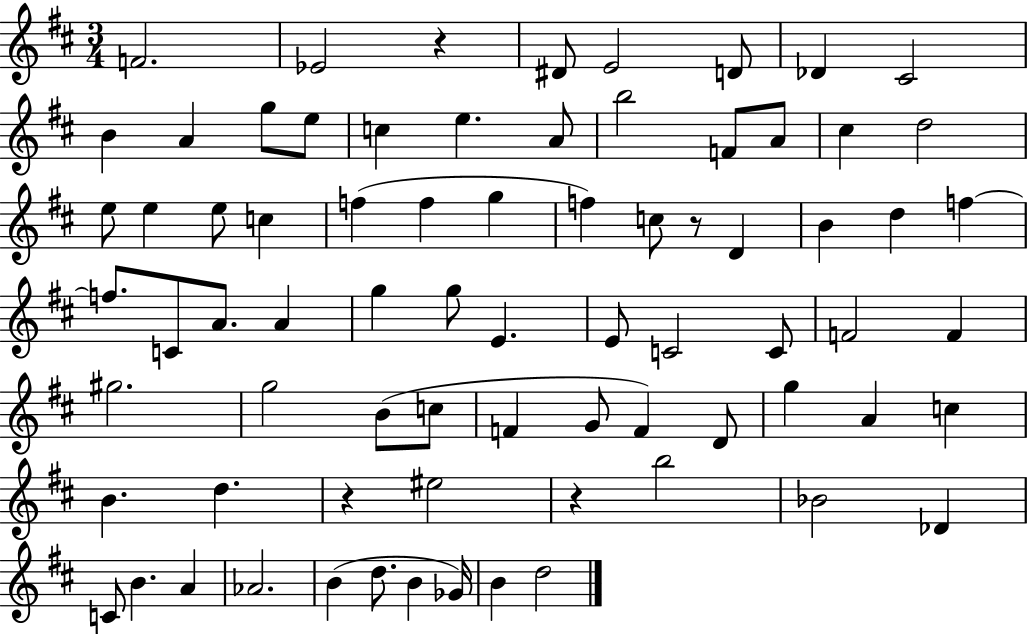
{
  \clef treble
  \numericTimeSignature
  \time 3/4
  \key d \major
  f'2. | ees'2 r4 | dis'8 e'2 d'8 | des'4 cis'2 | \break b'4 a'4 g''8 e''8 | c''4 e''4. a'8 | b''2 f'8 a'8 | cis''4 d''2 | \break e''8 e''4 e''8 c''4 | f''4( f''4 g''4 | f''4) c''8 r8 d'4 | b'4 d''4 f''4~ | \break f''8. c'8 a'8. a'4 | g''4 g''8 e'4. | e'8 c'2 c'8 | f'2 f'4 | \break gis''2. | g''2 b'8( c''8 | f'4 g'8 f'4) d'8 | g''4 a'4 c''4 | \break b'4. d''4. | r4 eis''2 | r4 b''2 | bes'2 des'4 | \break c'8 b'4. a'4 | aes'2. | b'4( d''8. b'4 ges'16) | b'4 d''2 | \break \bar "|."
}